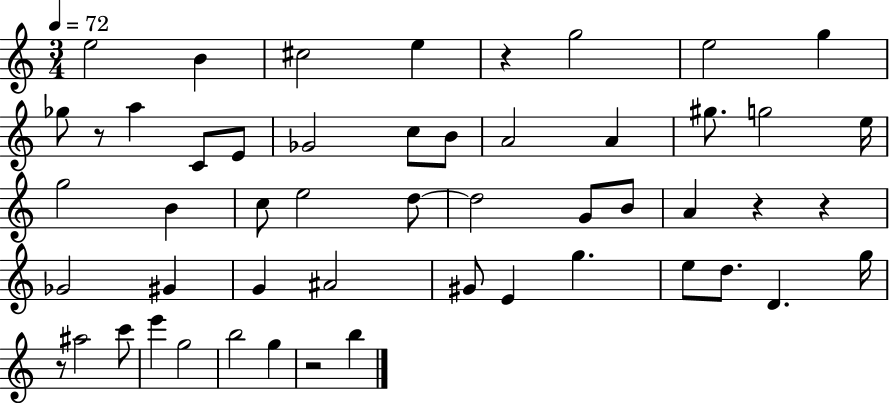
{
  \clef treble
  \numericTimeSignature
  \time 3/4
  \key c \major
  \tempo 4 = 72
  e''2 b'4 | cis''2 e''4 | r4 g''2 | e''2 g''4 | \break ges''8 r8 a''4 c'8 e'8 | ges'2 c''8 b'8 | a'2 a'4 | gis''8. g''2 e''16 | \break g''2 b'4 | c''8 e''2 d''8~ | d''2 g'8 b'8 | a'4 r4 r4 | \break ges'2 gis'4 | g'4 ais'2 | gis'8 e'4 g''4. | e''8 d''8. d'4. g''16 | \break r8 ais''2 c'''8 | e'''4 g''2 | b''2 g''4 | r2 b''4 | \break \bar "|."
}